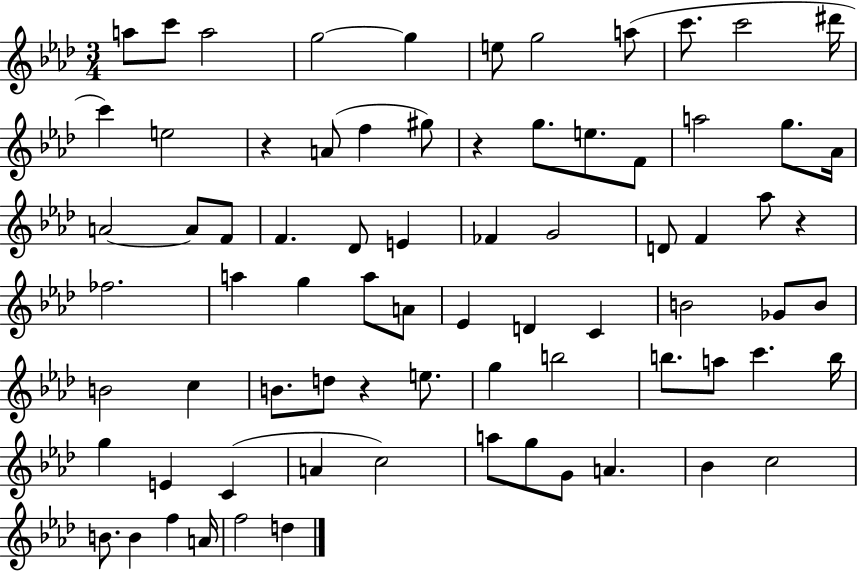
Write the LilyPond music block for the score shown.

{
  \clef treble
  \numericTimeSignature
  \time 3/4
  \key aes \major
  a''8 c'''8 a''2 | g''2~ g''4 | e''8 g''2 a''8( | c'''8. c'''2 dis'''16 | \break c'''4) e''2 | r4 a'8( f''4 gis''8) | r4 g''8. e''8. f'8 | a''2 g''8. aes'16 | \break a'2~ a'8 f'8 | f'4. des'8 e'4 | fes'4 g'2 | d'8 f'4 aes''8 r4 | \break fes''2. | a''4 g''4 a''8 a'8 | ees'4 d'4 c'4 | b'2 ges'8 b'8 | \break b'2 c''4 | b'8. d''8 r4 e''8. | g''4 b''2 | b''8. a''8 c'''4. b''16 | \break g''4 e'4 c'4( | a'4 c''2) | a''8 g''8 g'8 a'4. | bes'4 c''2 | \break b'8. b'4 f''4 a'16 | f''2 d''4 | \bar "|."
}